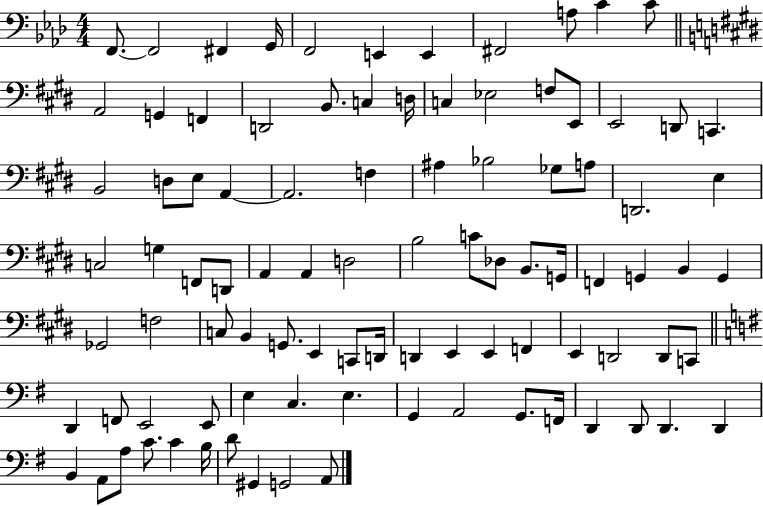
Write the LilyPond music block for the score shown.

{
  \clef bass
  \numericTimeSignature
  \time 4/4
  \key aes \major
  f,8.~ f,2 fis,4 g,16 | f,2 e,4 e,4 | fis,2 a8 c'4 c'8 | \bar "||" \break \key e \major a,2 g,4 f,4 | d,2 b,8. c4 d16 | c4 ees2 f8 e,8 | e,2 d,8 c,4. | \break b,2 d8 e8 a,4~ | a,2. f4 | ais4 bes2 ges8 a8 | d,2. e4 | \break c2 g4 f,8 d,8 | a,4 a,4 d2 | b2 c'8 des8 b,8. g,16 | f,4 g,4 b,4 g,4 | \break ges,2 f2 | c8 b,4 g,8. e,4 c,8 d,16 | d,4 e,4 e,4 f,4 | e,4 d,2 d,8 c,8 | \break \bar "||" \break \key g \major d,4 f,8 e,2 e,8 | e4 c4. e4. | g,4 a,2 g,8. f,16 | d,4 d,8 d,4. d,4 | \break b,4 a,8 a8 c'8. c'4 b16 | d'8 gis,4 g,2 a,8 | \bar "|."
}